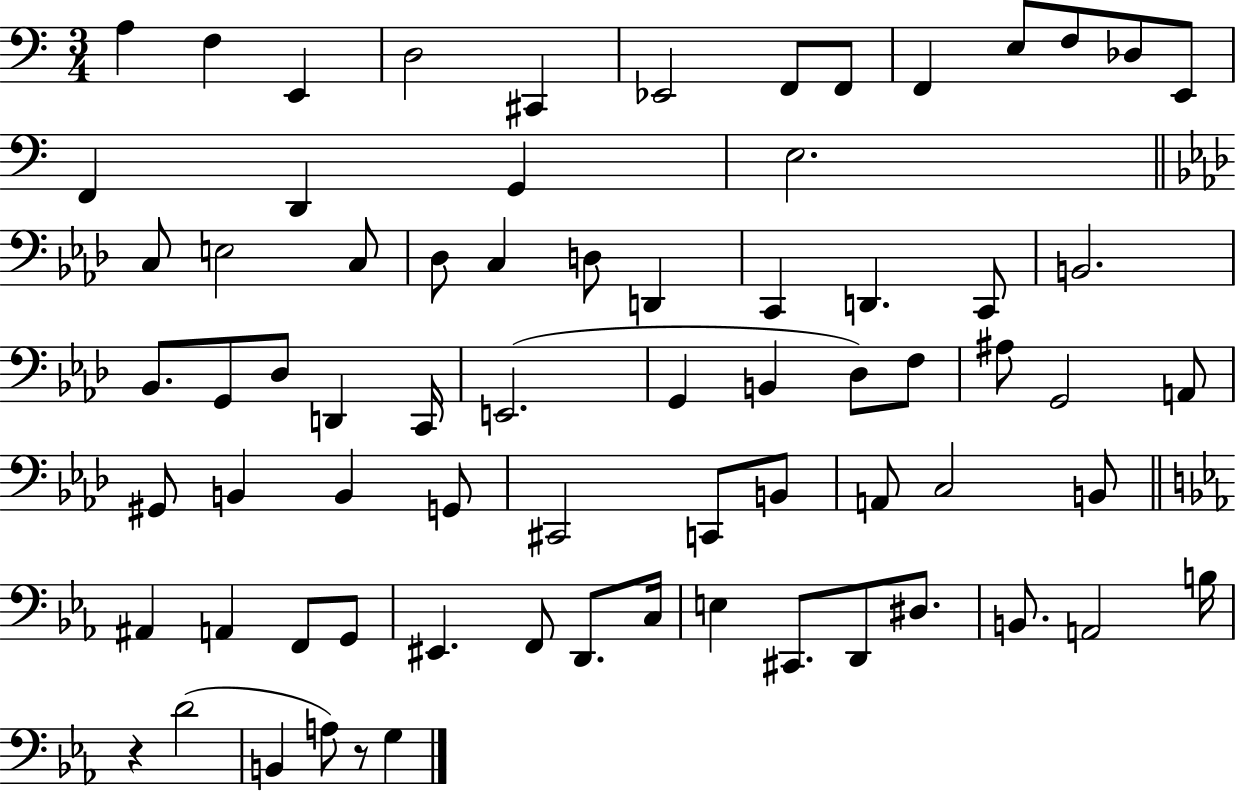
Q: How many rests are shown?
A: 2